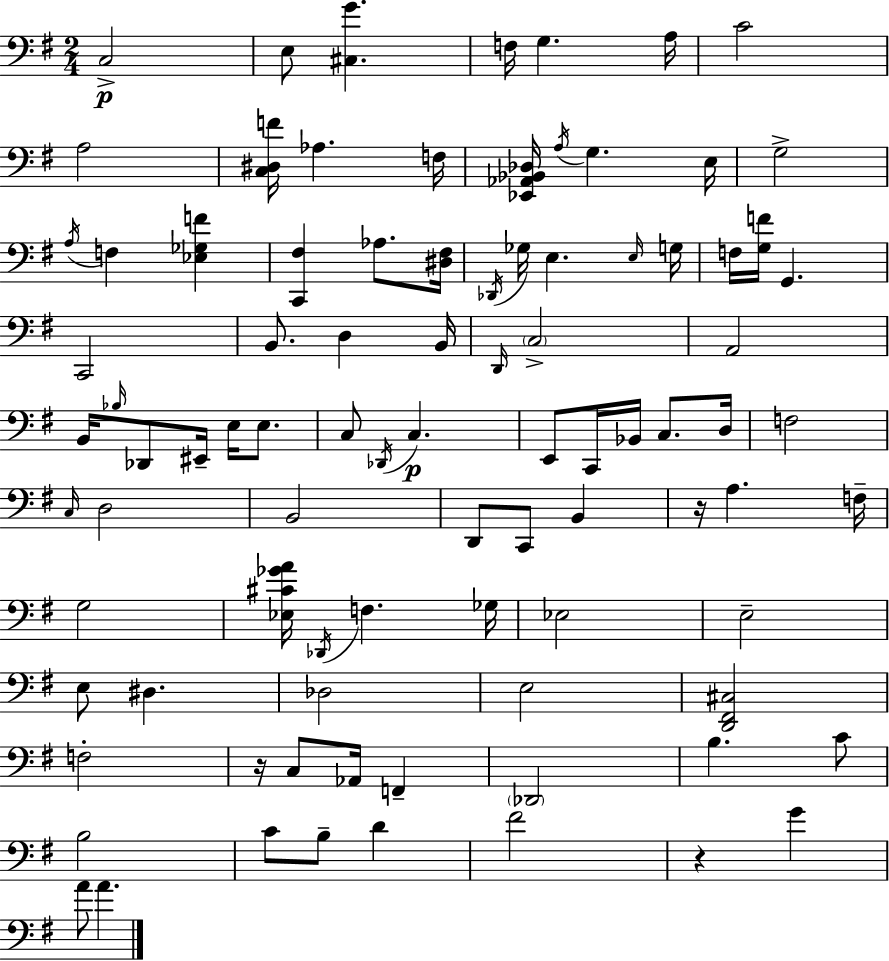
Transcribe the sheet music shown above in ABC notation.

X:1
T:
M:2/4
L:1/8
K:G clef=bass
!p!!accent!C,4 | E, [^C,G]3 | =F,/2 G,3 A,/2 | C4 |
A,4 | [C,^D,=F]/2 _A,3 =F,/2 | [_E,,_A,,_B,,_D,]/2 {/=A,/2} G,3 =E,/2 | !accent!G,4 |
{/A,/2} =F,2 [_E,_G,=F]2 | [C,,F,]2 _A,3/2 [^D,F,]/2 | {/_D,,/2} _G,/2 E,3 {E,/2} =G,/2 | =F,/2 [G,=F]/2 G,,3 |
C,,4 | B,,3/2 D,2 B,,/2 | {D,,/2} !accent!C,4 | A,,4 |
B,,/2 {_B,/2} _D,, !tenuto!^E,,/2 =E,/2 =E,3/2 | C, {/_D,,/2} !p!C,3 | E,, C,,/2 _B,,/2 C,3/2 D,/2 | =F,4 |
{C,/2} D,4 | B,,4 | D,, C,, B,,2 | z/2 A,3 !tenuto!=F,/2 |
G,4 | [_E,^C_GA]/2 {/_D,,/2} =F,3 _G,/2 | _E,4 | !tenuto!E,4 |
E, ^D,3 | _D,4 | E,4 | [D,,F,,^C,]4 |
.=F,4 | z/2 C, _A,,/2 !tenuto!=F,,2 | _D,,4 | B,3 C |
B,4 | C !tenuto!B, D2 | F4 | z2 G2 |
A A3 |]